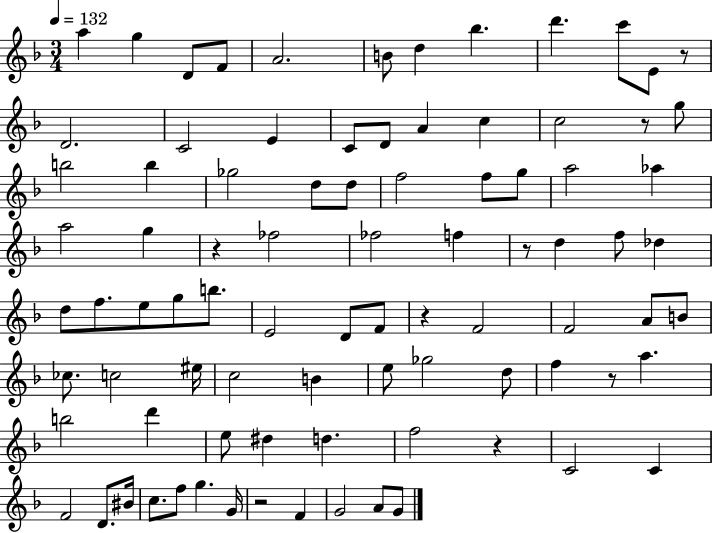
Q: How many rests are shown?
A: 8